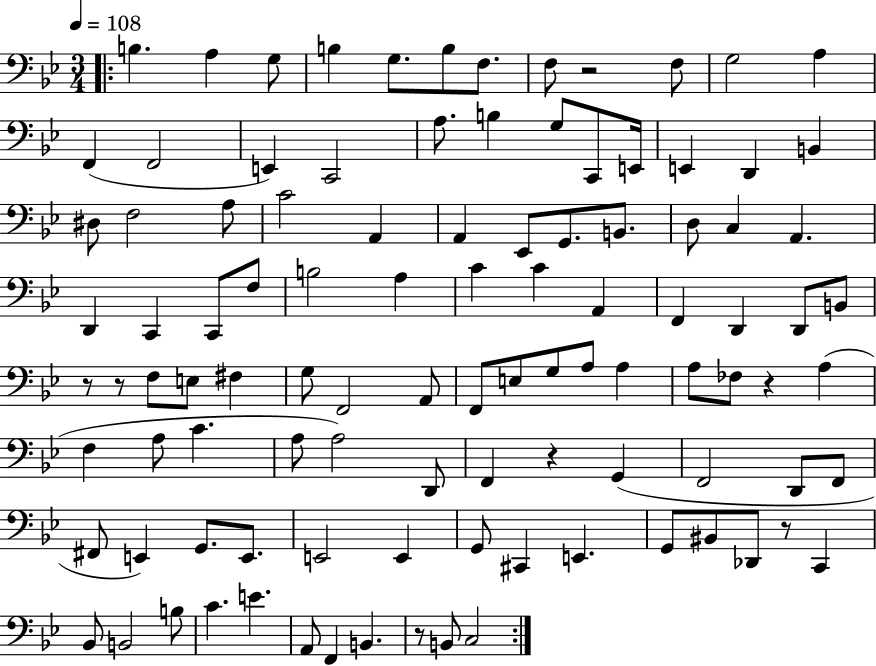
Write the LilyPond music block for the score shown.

{
  \clef bass
  \numericTimeSignature
  \time 3/4
  \key bes \major
  \tempo 4 = 108
  \repeat volta 2 { \bar ".|:" b4. a4 g8 | b4 g8. b8 f8. | f8 r2 f8 | g2 a4 | \break f,4( f,2 | e,4) c,2 | a8. b4 g8 c,8 e,16 | e,4 d,4 b,4 | \break dis8 f2 a8 | c'2 a,4 | a,4 ees,8 g,8. b,8. | d8 c4 a,4. | \break d,4 c,4 c,8 f8 | b2 a4 | c'4 c'4 a,4 | f,4 d,4 d,8 b,8 | \break r8 r8 f8 e8 fis4 | g8 f,2 a,8 | f,8 e8 g8 a8 a4 | a8 fes8 r4 a4( | \break f4 a8 c'4. | a8 a2) d,8 | f,4 r4 g,4( | f,2 d,8 f,8 | \break fis,8 e,4) g,8. e,8. | e,2 e,4 | g,8 cis,4 e,4. | g,8 bis,8 des,8 r8 c,4 | \break bes,8 b,2 b8 | c'4. e'4. | a,8 f,4 b,4. | r8 b,8 c2 | \break }
}